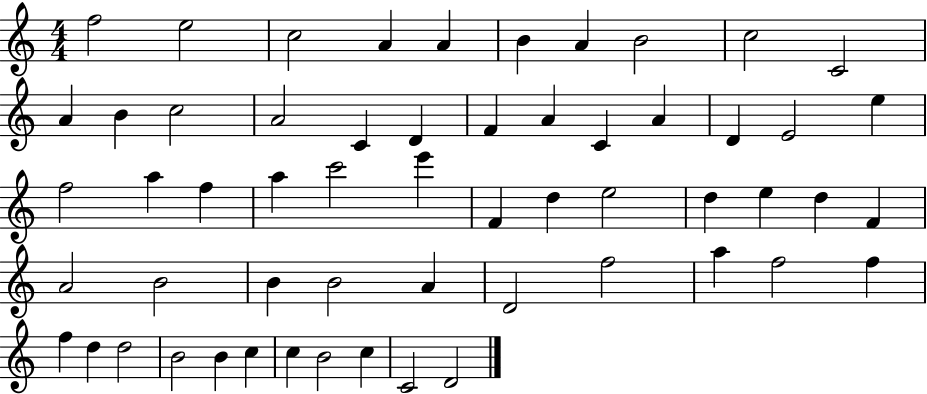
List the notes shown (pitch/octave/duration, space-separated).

F5/h E5/h C5/h A4/q A4/q B4/q A4/q B4/h C5/h C4/h A4/q B4/q C5/h A4/h C4/q D4/q F4/q A4/q C4/q A4/q D4/q E4/h E5/q F5/h A5/q F5/q A5/q C6/h E6/q F4/q D5/q E5/h D5/q E5/q D5/q F4/q A4/h B4/h B4/q B4/h A4/q D4/h F5/h A5/q F5/h F5/q F5/q D5/q D5/h B4/h B4/q C5/q C5/q B4/h C5/q C4/h D4/h